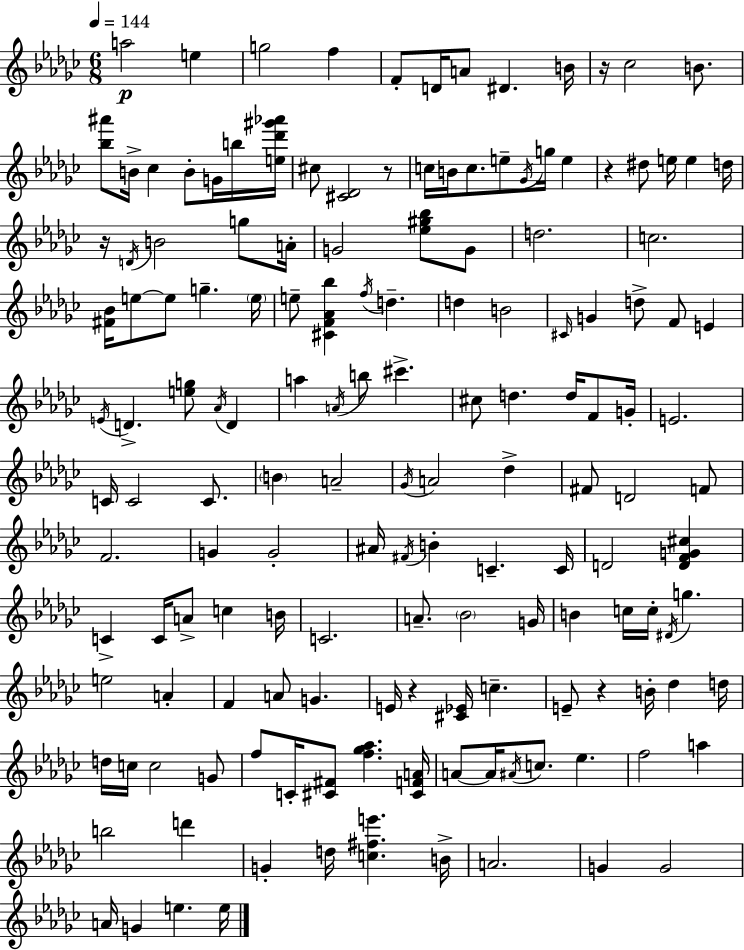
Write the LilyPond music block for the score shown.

{
  \clef treble
  \numericTimeSignature
  \time 6/8
  \key ees \minor
  \tempo 4 = 144
  a''2\p e''4 | g''2 f''4 | f'8-. d'16 a'8 dis'4. b'16 | r16 ces''2 b'8. | \break <bes'' ais'''>8 b'16-> ces''4 b'8-. g'16 b''16 <e'' des''' gis''' aes'''>16 | cis''8 <cis' des'>2 r8 | c''16 b'16 c''8. e''8-- \acciaccatura { ges'16 } g''16 e''4 | r4 dis''8 e''16 e''4 d''16 | \break r16 \acciaccatura { d'16 } b'2 g''8 a'16-. | g'2 <ees'' gis'' bes''>8 g'8 | d''2. | c''2. | \break <fis' bes'>16 e''8~ e''8 g''4.-- \parenthesize e''16 | e''8-- <cis' f' aes' bes''>4 \acciaccatura { f''16 } d''4.-- | d''4 b'2 | \grace { cis'16 } g'4 d''8-> f'8 e'4 | \break \acciaccatura { e'16 } d'4.-> <e'' g''>8 \acciaccatura { aes'16 } d'4 | a''4 \acciaccatura { a'16 } b''8 cis'''4.-> | cis''8 d''4. d''16 f'8 g'16-. | e'2. | \break c'16 c'2 c'8. | \parenthesize b'4 a'2-- | \acciaccatura { ges'16 } a'2 des''4-> | fis'8 d'2 f'8 | \break f'2. | g'4 g'2-. | ais'16 \acciaccatura { fis'16 } b'4-. c'4.-- c'16 | d'2 <d' f' g' cis''>4 | \break c'4-> c'16 a'8-> c''4 b'16 | c'2. | a'8.-- \parenthesize bes'2 g'16 | b'4 c''16 c''16-. \acciaccatura { dis'16 } g''4. | \break e''2 a'4-. | f'4 a'8 g'4. | e'16 r4 <cis' ees'>16 c''4.-- | e'8-- r4 b'16-. des''4 d''16 | \break d''16 c''16 c''2 g'8 | f''8 c'16-. <cis' fis'>8 <f'' ges'' aes''>4. <cis' f' a'>16 | a'8~ a'16 \acciaccatura { ais'16 } c''8. ees''4. | f''2 a''4 | \break b''2 d'''4 | g'4-. d''16 <c'' fis'' e'''>4. b'16-> | a'2. | g'4 g'2 | \break a'16 g'4 e''4. e''16 | \bar "|."
}